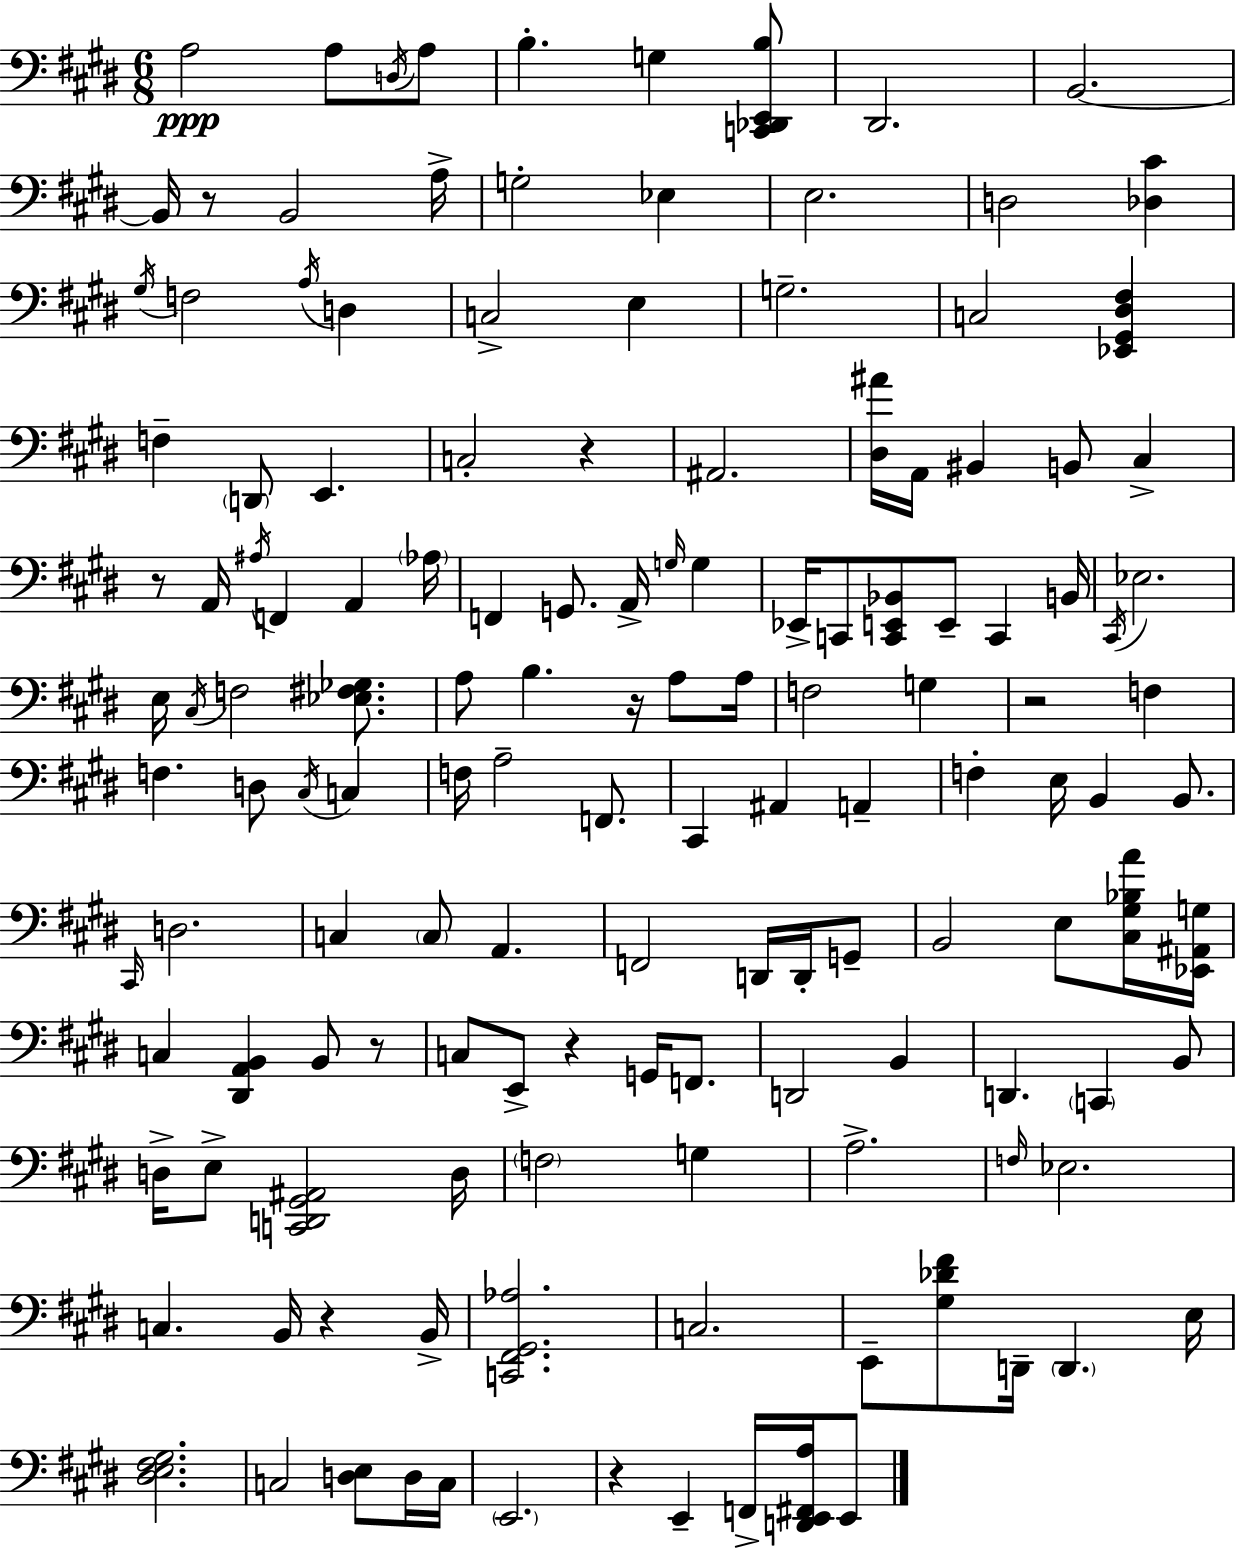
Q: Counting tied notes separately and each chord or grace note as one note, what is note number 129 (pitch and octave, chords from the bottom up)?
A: E2